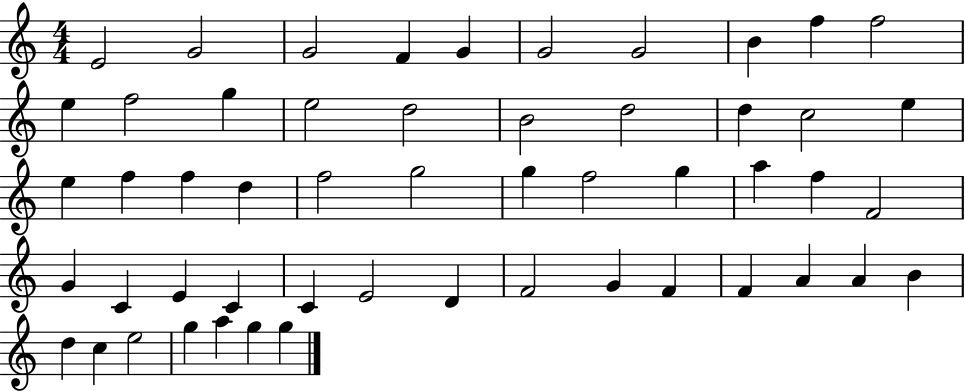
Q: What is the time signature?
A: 4/4